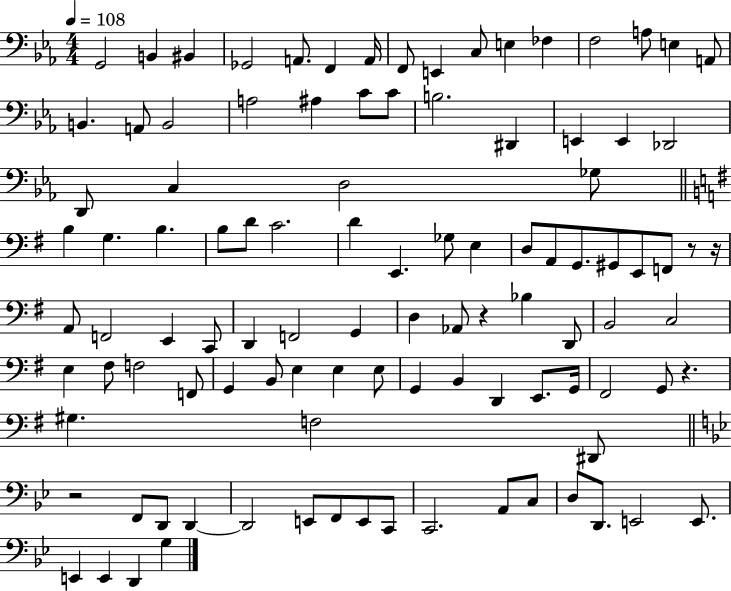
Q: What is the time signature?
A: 4/4